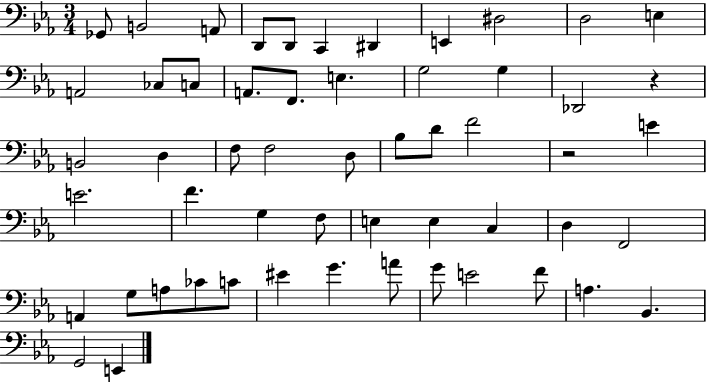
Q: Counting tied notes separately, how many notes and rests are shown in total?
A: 55